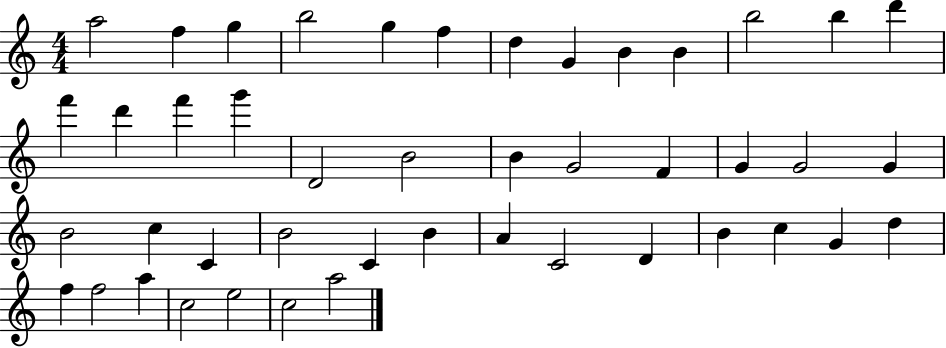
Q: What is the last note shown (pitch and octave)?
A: A5